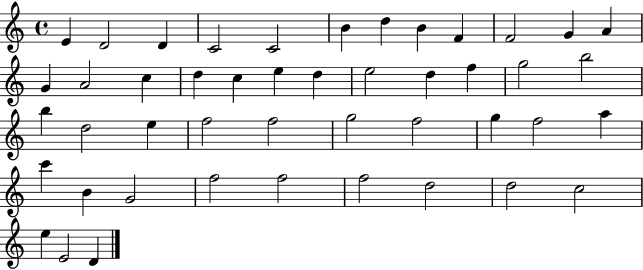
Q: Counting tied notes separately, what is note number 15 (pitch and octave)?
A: C5